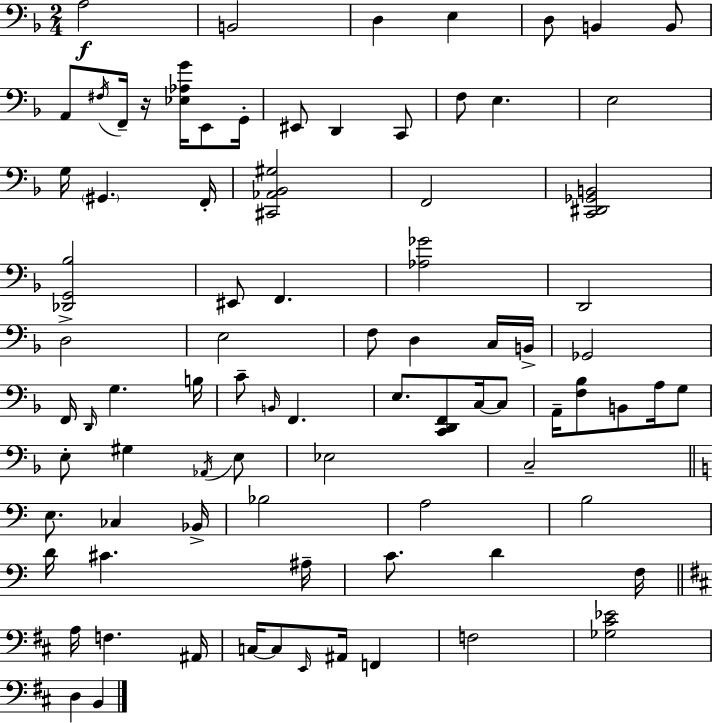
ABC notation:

X:1
T:
M:2/4
L:1/8
K:F clef=bass
!f!A,4 | =B,,4 | D,2 E,2 | D, =B,,2 =B,, |
A,, {/^F,/2} !tenuto!=F,,/2 z/2 [_E,_A,G]/2 =E,, .G,,/2 | ^E,, D,,2 C,, | F, E,3 | E,4 |
G,/2 ^G,,3 .F,,/2 | [^C,,_A,,B,,^G,]4 | F,,4 | [C,,^D,,_G,,=B,,]4 |
[_D,,G,,B,]4 | ^E,, F,,3 | [_A,_G]4 | D,,4 |
!accent!D,4 | E,4 | F, D,2 C,/2 !accent!=B,,/2 | _G,,4 |
F,,/2 {D,,/2} G,3 =B,/2 | !tenuto!C {=B,,/2} F,,3 | E,3/2 [C,,D,,F,,] C,/2- C, | !tenuto!A,,/2 [F,B,] =B,, A,/2 G, |
.E, ^G,2 {/_A,,/2} E, | _E,4 | !tenuto!C,4 ||
K:C clef=bass
E,3/2 _C,2 !accent!_B,,/2 | _B,4 | A,4 | B,4 |
D/2 ^C3 !tenuto!^A,/2 | C3/2 D2 F,/2 ||
K:Bm clef=bass
A,/2 =F,3 ^A,,/2 | =C,/2- =C, {E,,/2} ^A,,/2 =F,,2 | =F,4 | [_G,C_E]4 |
D,2 B,,2 |]